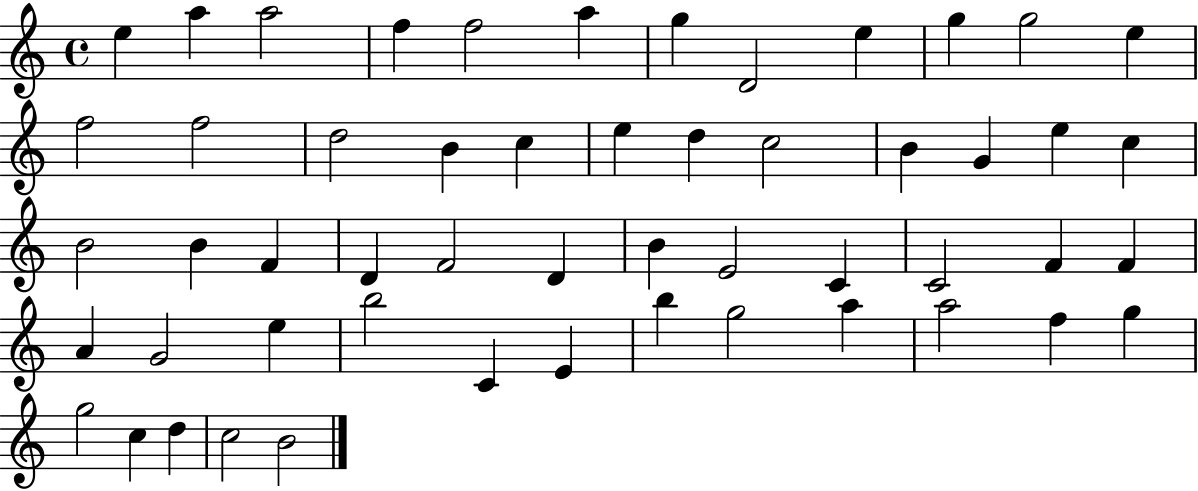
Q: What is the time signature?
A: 4/4